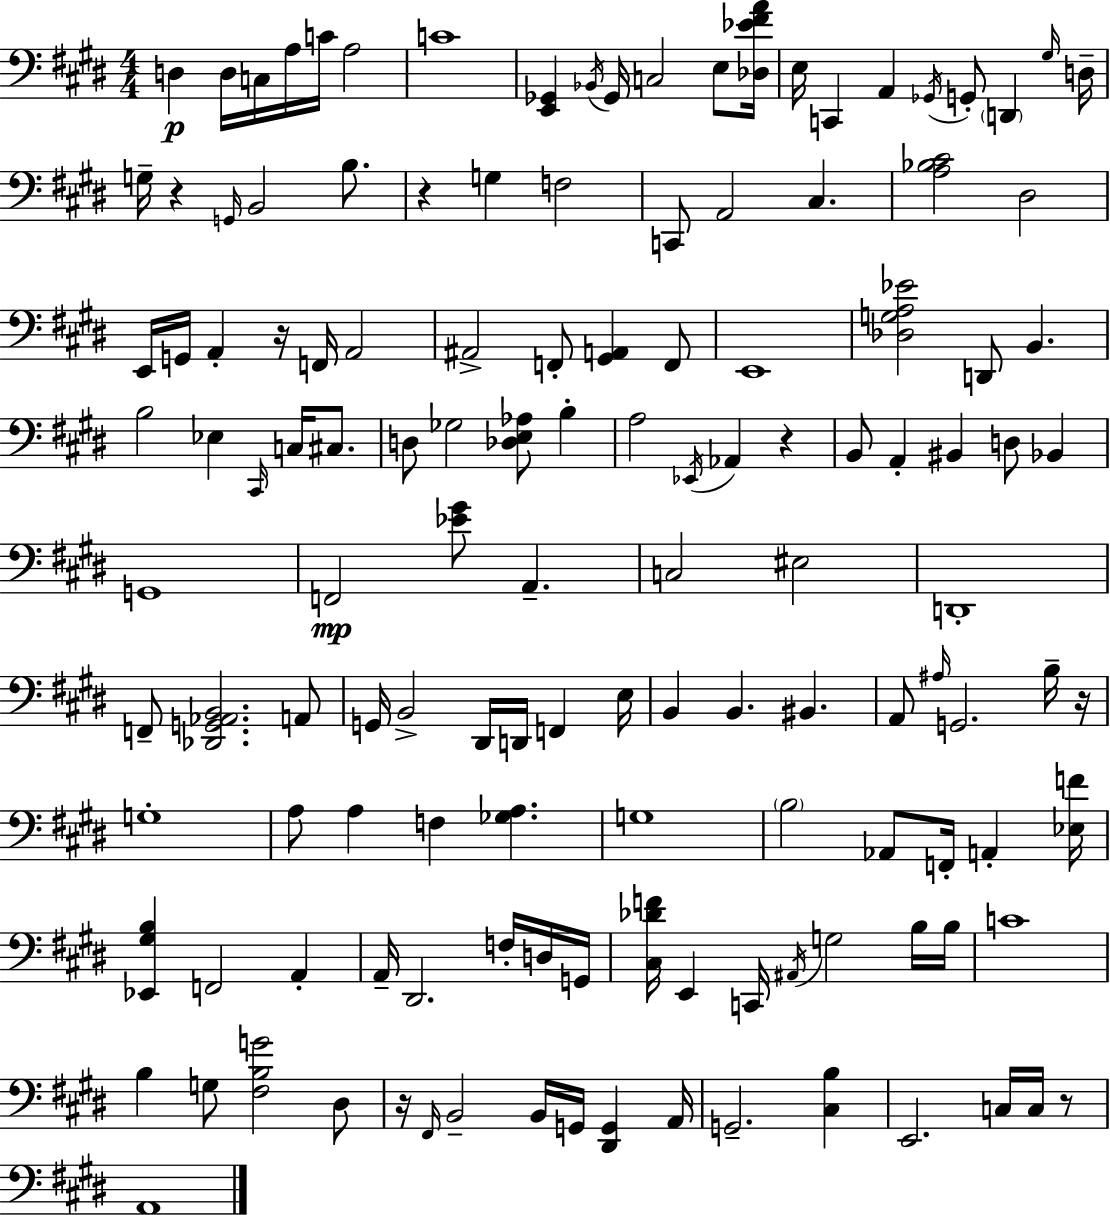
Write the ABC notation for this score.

X:1
T:
M:4/4
L:1/8
K:E clef=bass
!p!=D,2 =D,/2 =C,/2 A,/2 =C/2 A,4 | =C8 | [E,,_G,,]2 {/_B,,/2} _G,,/2 =C,4 E, [_D,_EFA]/2 | E,/2 =C,,2 A,,2 {/_G,,/2} .=G,, =D,,2 {^G,/2} !tenuto!=D,/2 |
!tenuto!=G,/2 z2 {=G,,/2} B,,4 B,3/2 | z2 =G,2 =F,4 | =C,, A,,4 ^C,3 | [A,_B,C]4 D,4 |
E,,/2 =G,,/2 .A,,2 z/2 =F,,/2 A,,4 | !accent!^A,,4 .=F,, [G,,=A,,]2 =F,, | E,,8 | [_D,=G,A,_E]4 =D,, B,,3 |
B,4 _E,2 {C,,/2} =C,/2 ^C,3/2 | =D, _G,4 [_D,E,_A,] .B,2 | A,4 {/_E,,/2} _A,,2 z2 | B,, .A,,2 ^B,,2 =D, _B,,2 |
=G,,8 | !mp!=F,,4 [_EG] !tenuto!A,,3 | =C,4 ^E,4 | .=D,,8 |
!tenuto!=F,, [_D,,=G,,_A,,B,,]6 =A,, | =G,,/2 !accent!B,,4 D,,/2 =D,,/2 =F,,2 E,/2 | B,,2 B,,3 ^B,,3 | A,, {^A,/2} =G,,6 !tenuto!B,/2 z/2 |
.=G,8 | A, A,2 =F,2 [_G,A,]3 | =G,8 | B,4 _A,, .=F,,/2 .=A,,2 [_E,=F]/2 |
[_E,,G,B,]2 =F,,4 .A,,2 | !tenuto!A,,/2 D,,6 .=F,/2 =D,/2 =G,,/2 | [C,_D=F]/2 E,,2 =C,,/2 {/^A,,/2} =G,4 B,/2 B,/2 | =C8 |
B,2 =G, [F,B,=G]4 D, | z/2 {F,,/2} !tenuto!B,,4 B,,/2 =G,,/2 [D,,=G,,]2 A,,/2 | !tenuto!=G,,6 [C,B,]2 | E,,6 =C,/2 =C,/2 z |
A,,8 |]